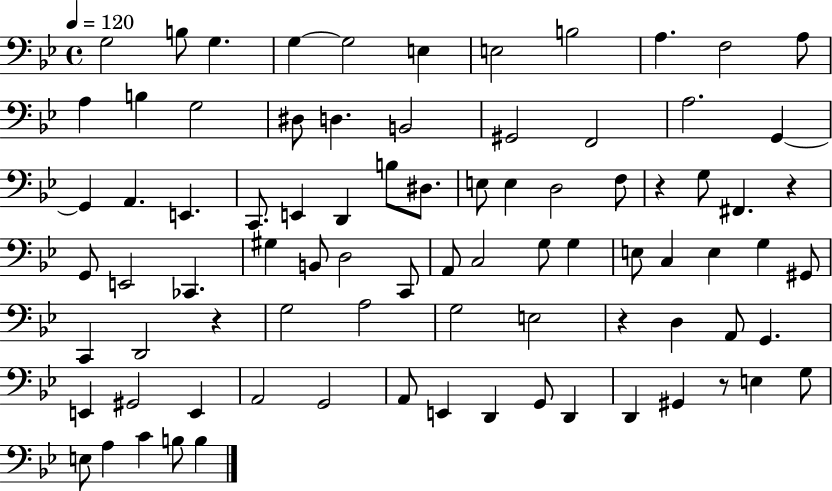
{
  \clef bass
  \time 4/4
  \defaultTimeSignature
  \key bes \major
  \tempo 4 = 120
  g2 b8 g4. | g4~ g2 e4 | e2 b2 | a4. f2 a8 | \break a4 b4 g2 | dis8 d4. b,2 | gis,2 f,2 | a2. g,4~ | \break g,4 a,4. e,4. | c,8. e,4 d,4 b8 dis8. | e8 e4 d2 f8 | r4 g8 fis,4. r4 | \break g,8 e,2 ces,4. | gis4 b,8 d2 c,8 | a,8 c2 g8 g4 | e8 c4 e4 g4 gis,8 | \break c,4 d,2 r4 | g2 a2 | g2 e2 | r4 d4 a,8 g,4. | \break e,4 gis,2 e,4 | a,2 g,2 | a,8 e,4 d,4 g,8 d,4 | d,4 gis,4 r8 e4 g8 | \break e8 a4 c'4 b8 b4 | \bar "|."
}